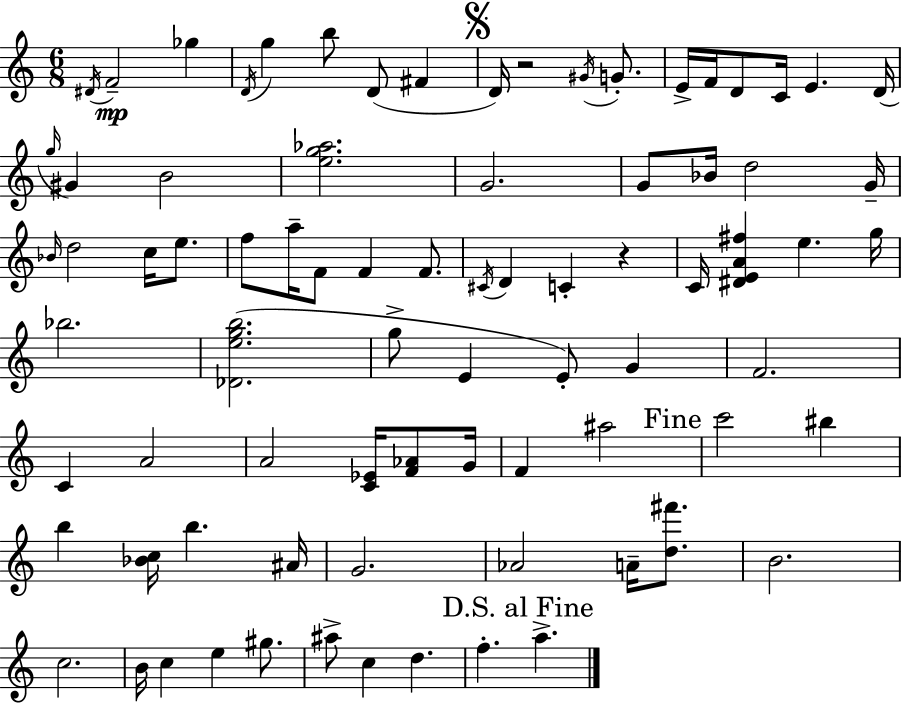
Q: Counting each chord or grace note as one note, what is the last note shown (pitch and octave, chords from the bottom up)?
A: A5